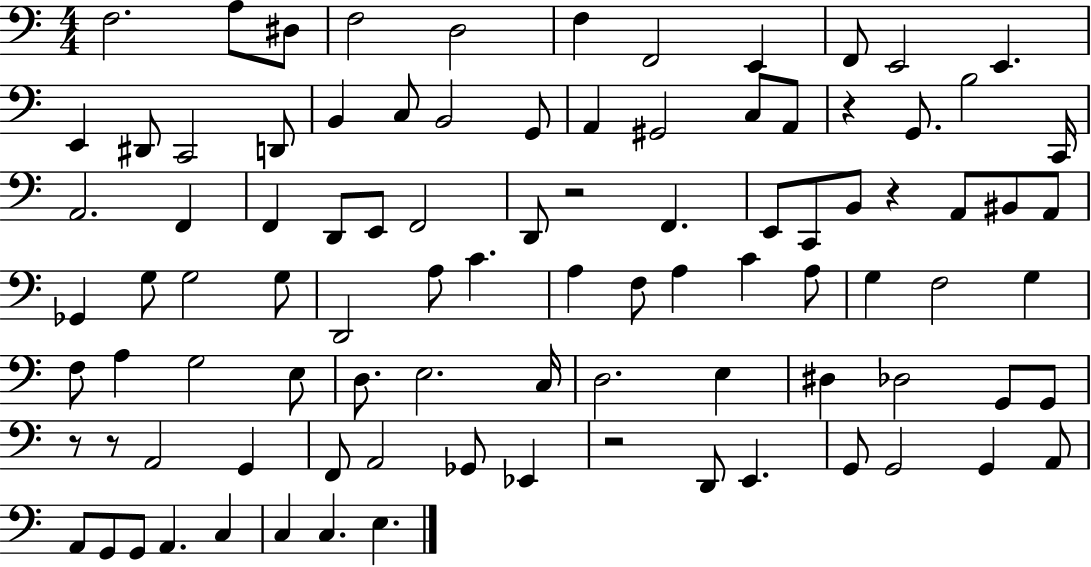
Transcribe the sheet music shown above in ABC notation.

X:1
T:
M:4/4
L:1/8
K:C clef=bass
F,6 A, ^D, | F,4 D,4 | F,2 F,,4 E,,2 | F,, E,,4 E,,3 |
E,,2 ^D,, C,,4 =D,, | B,,2 C, B,,4 G,, | A,,2 ^G,,4 C, A,, | z2 G,,3/2 B,4 C,,/2 |
A,,6 F,,2 | F,,2 D,, E,, F,,4 | D,, z4 F,,3 | E,, C,, B,, z2 A,, ^B,, A,, |
_G,,2 =G, =G,4 =G, | D,,4 A, C3 | A,2 F, A,2 C2 A, | G,2 F,4 G,2 |
F, A,2 G,4 E, | D,3/2 E,6 C,/2 | D,6 E,2 | ^D,2 _D,4 G,, G,, |
z z A,,4 G,,2 | F,, A,,4 _G,, _E,,2 | z4 D,, E,,3 | G,, G,,4 G,,2 A,, |
A,, G,, G,, A,,3 C,2 | C,2 C,3 E,3 |]